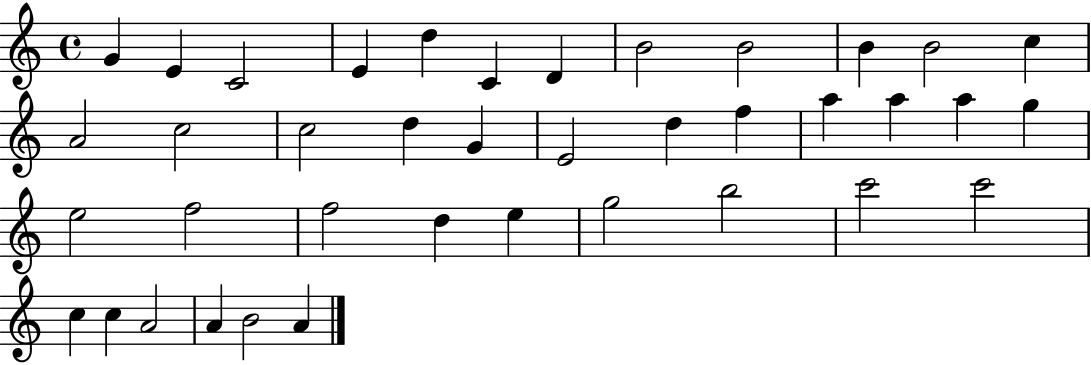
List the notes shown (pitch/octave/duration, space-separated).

G4/q E4/q C4/h E4/q D5/q C4/q D4/q B4/h B4/h B4/q B4/h C5/q A4/h C5/h C5/h D5/q G4/q E4/h D5/q F5/q A5/q A5/q A5/q G5/q E5/h F5/h F5/h D5/q E5/q G5/h B5/h C6/h C6/h C5/q C5/q A4/h A4/q B4/h A4/q